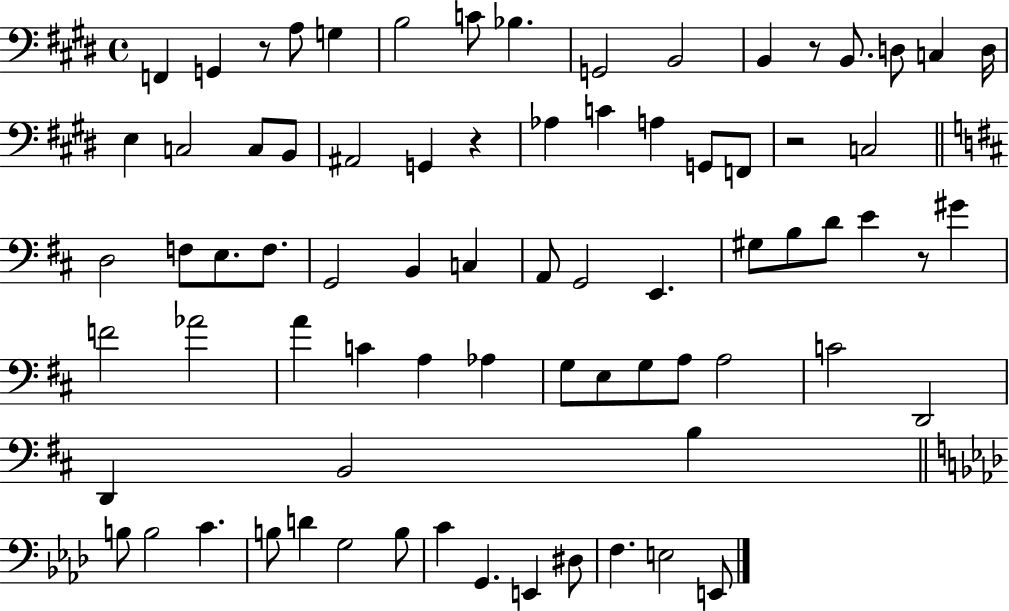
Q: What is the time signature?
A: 4/4